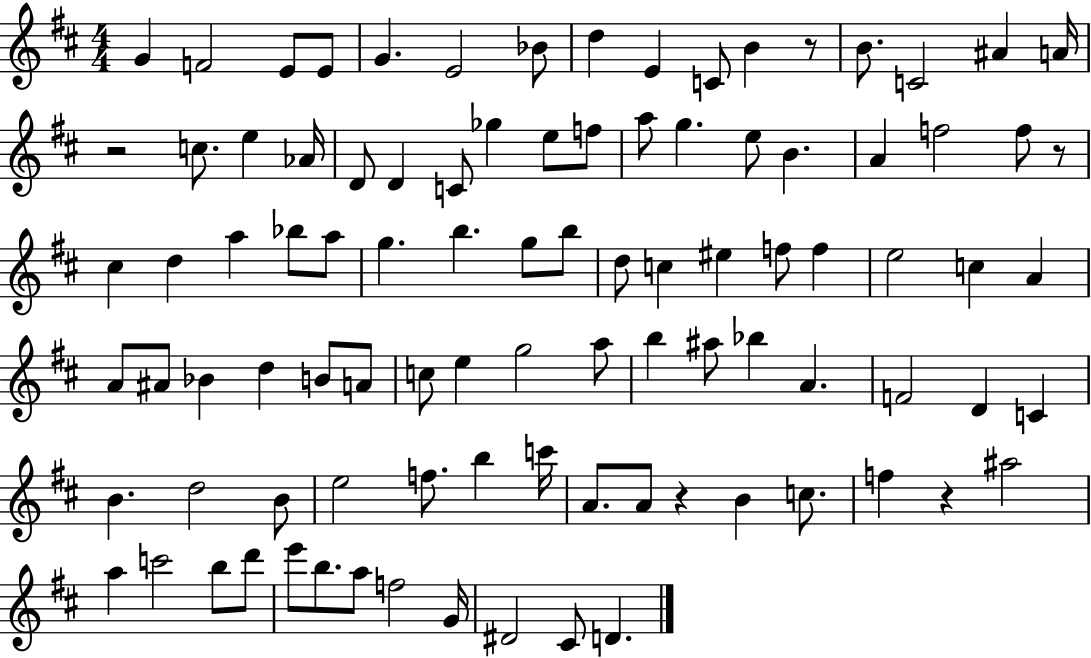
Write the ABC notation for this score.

X:1
T:
M:4/4
L:1/8
K:D
G2 =F4 E E | G3 E4 _B | d2 E2 =C B2 z | B3/2 =C4 ^A2 =A/2 |
z4 =c3/2 e2 _A/2 | D D2 =C _g2 e =f | a g3 e B3 | A2 =f4 =f z |
c2 d2 a2 _b a | g3 b3 g b | d =c2 ^e2 =f =f2 | e4 =c2 A2 |
A ^A _B2 d2 =B =A | =c e2 g4 a | b2 ^a _b2 =A3 | =F4 D2 =C2 |
B3 d4 B | e4 =f3/2 b2 =c'/2 | A3/2 A z2 B2 =c3/2 | =f2 z2 ^a4 |
a2 =c'4 b d' | e' b3/2 a =f4 G/2 | ^D4 C =D3 |]